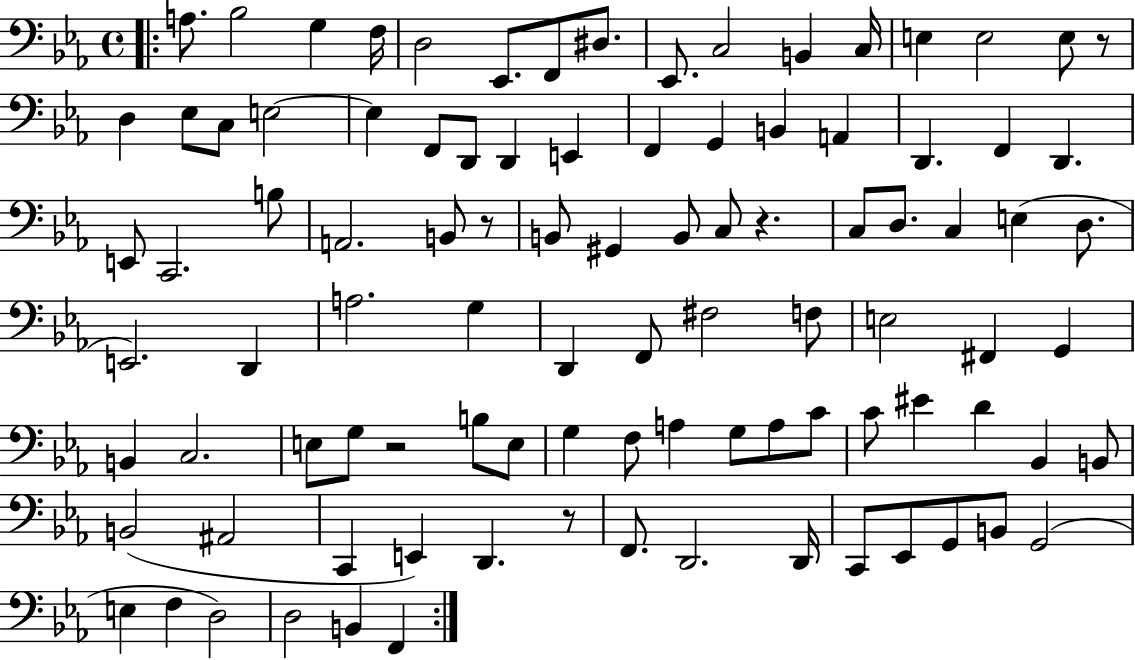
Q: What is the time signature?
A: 4/4